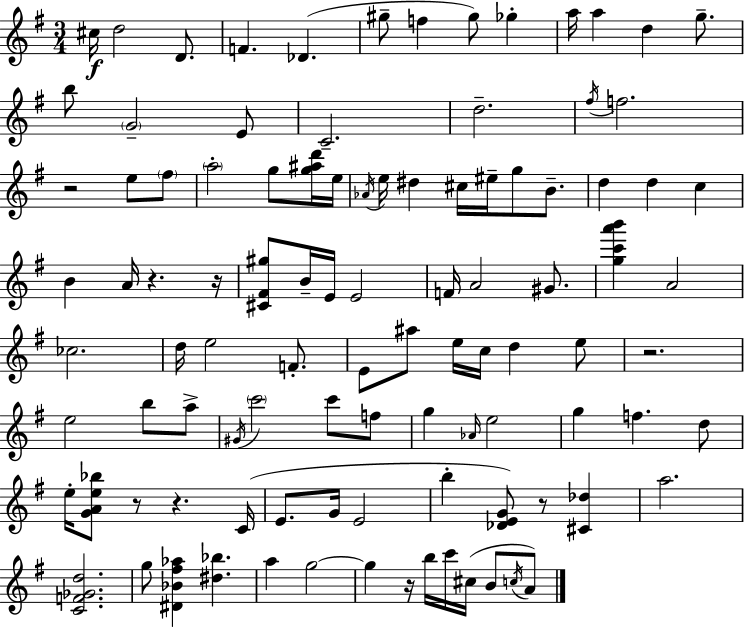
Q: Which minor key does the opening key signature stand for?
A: E minor